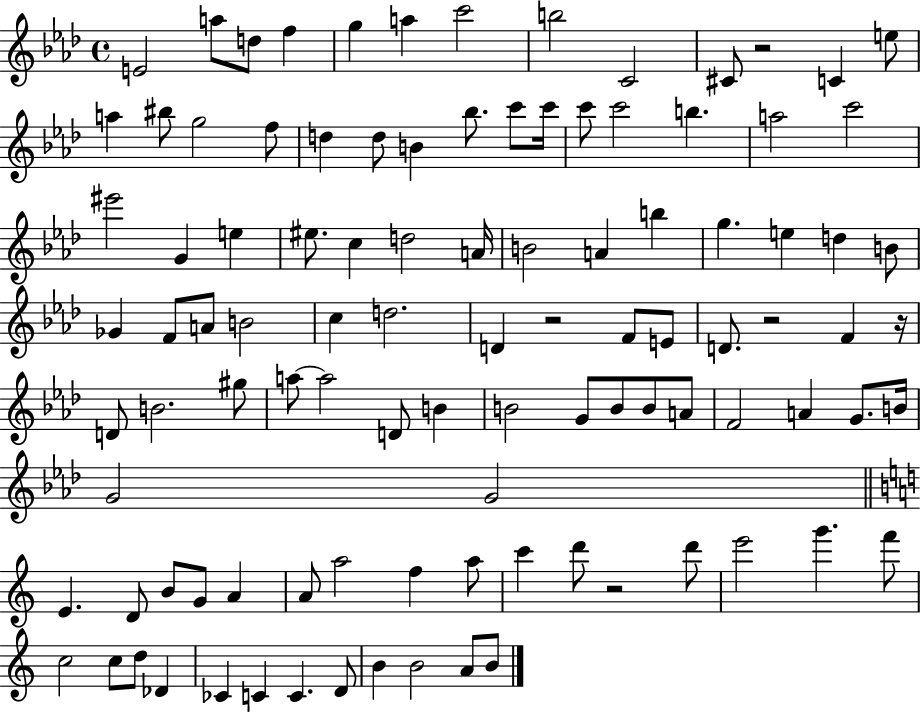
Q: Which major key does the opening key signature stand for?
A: Ab major